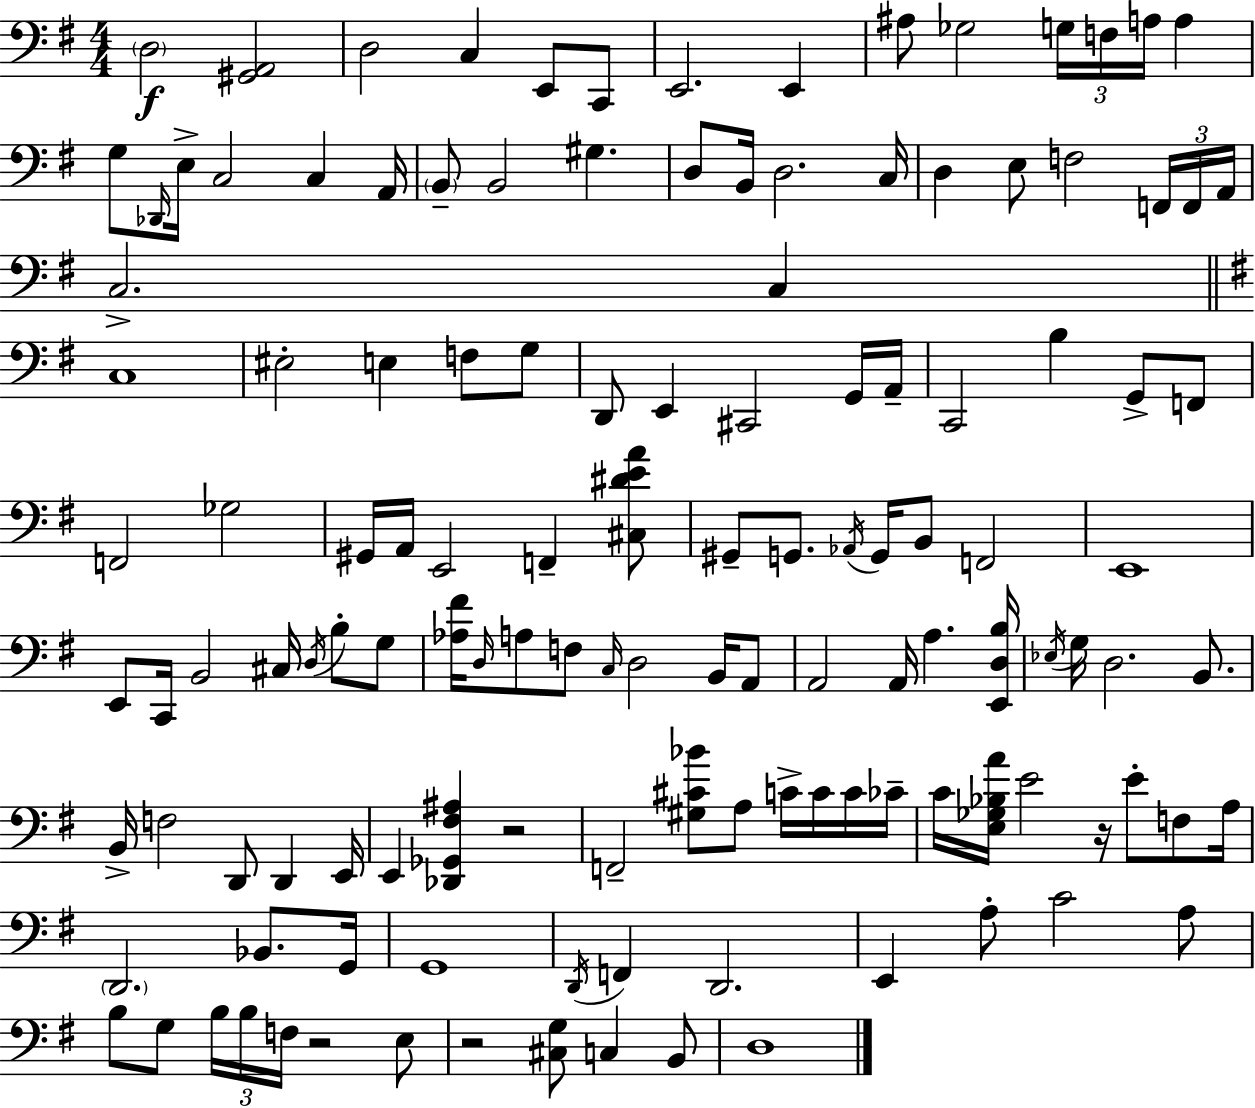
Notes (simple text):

D3/h [G#2,A2]/h D3/h C3/q E2/e C2/e E2/h. E2/q A#3/e Gb3/h 3(G3/s F3/s A3/s) A3/q G3/e {Db2/s} E3/s C3/h C3/q A2/s B2/e B2/h G#3/q. D3/e B2/s D3/h. C3/s D3/q E3/e F3/h 3(F2/s F2/s A2/s) C3/h. C3/q C3/w E#3/h E3/q F3/e G3/e D2/e E2/q C#2/h G2/s A2/s C2/h B3/q G2/e F2/e F2/h Gb3/h G#2/s A2/s E2/h F2/q [C#3,D#4,E4,A4]/e G#2/e G2/e. {Ab2/s} G2/s B2/e F2/h E2/w E2/e C2/s B2/h C#3/s {D3/s} B3/e G3/e [Ab3,F#4]/s {D3/s} A3/e F3/e {C3/s} D3/h B2/s A2/e A2/h A2/s A3/q. [E2,D3,B3]/s {Eb3/s} G3/s D3/h. B2/e. B2/s F3/h D2/e D2/q E2/s E2/q [Db2,Gb2,F#3,A#3]/q R/h F2/h [G#3,C#4,Bb4]/e A3/e C4/s C4/s C4/s Cb4/s C4/s [E3,Gb3,Bb3,A4]/s E4/h R/s E4/e F3/e A3/s D2/h. Bb2/e. G2/s G2/w {D2/s} F2/q D2/h. E2/q A3/e C4/h A3/e B3/e G3/e 3(B3/s B3/s F3/s) R/h E3/e R/h [C#3,G3]/e C3/q B2/e D3/w